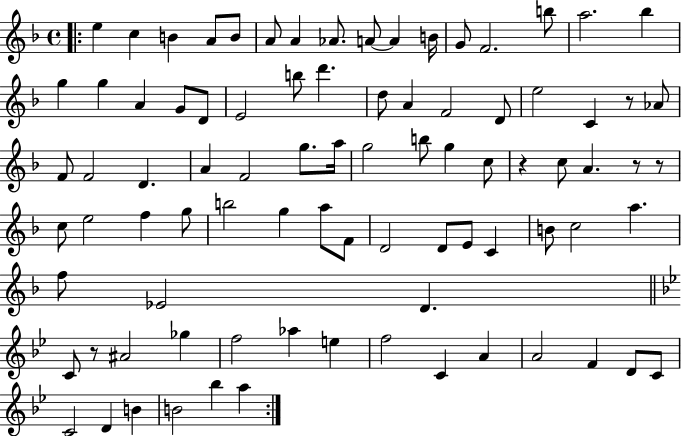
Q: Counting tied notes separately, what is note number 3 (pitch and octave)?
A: B4